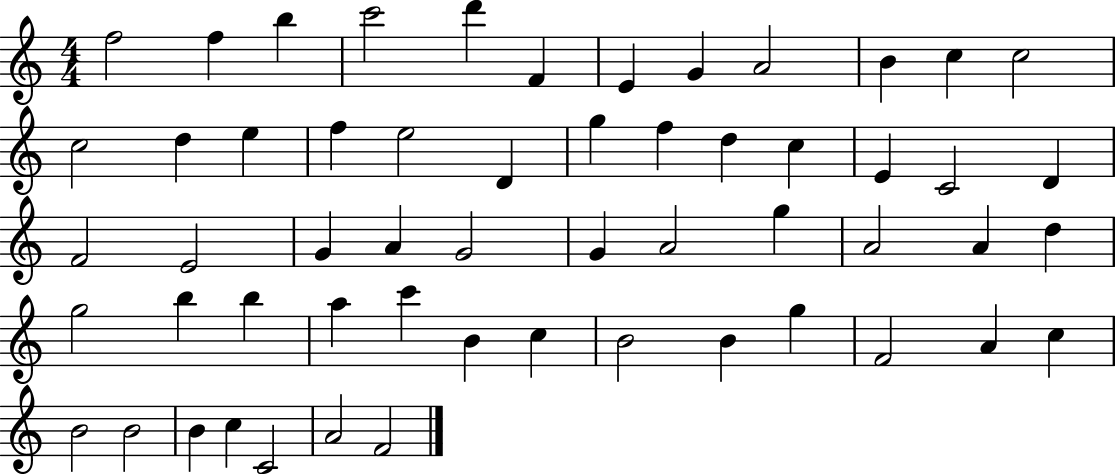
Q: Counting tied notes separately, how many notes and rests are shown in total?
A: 56